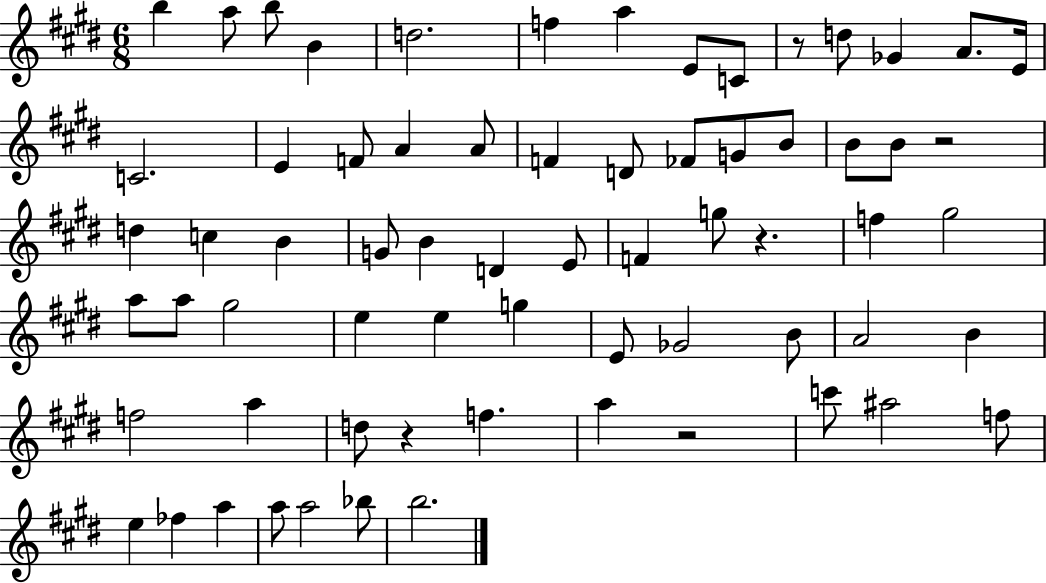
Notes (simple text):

B5/q A5/e B5/e B4/q D5/h. F5/q A5/q E4/e C4/e R/e D5/e Gb4/q A4/e. E4/s C4/h. E4/q F4/e A4/q A4/e F4/q D4/e Fb4/e G4/e B4/e B4/e B4/e R/h D5/q C5/q B4/q G4/e B4/q D4/q E4/e F4/q G5/e R/q. F5/q G#5/h A5/e A5/e G#5/h E5/q E5/q G5/q E4/e Gb4/h B4/e A4/h B4/q F5/h A5/q D5/e R/q F5/q. A5/q R/h C6/e A#5/h F5/e E5/q Fb5/q A5/q A5/e A5/h Bb5/e B5/h.